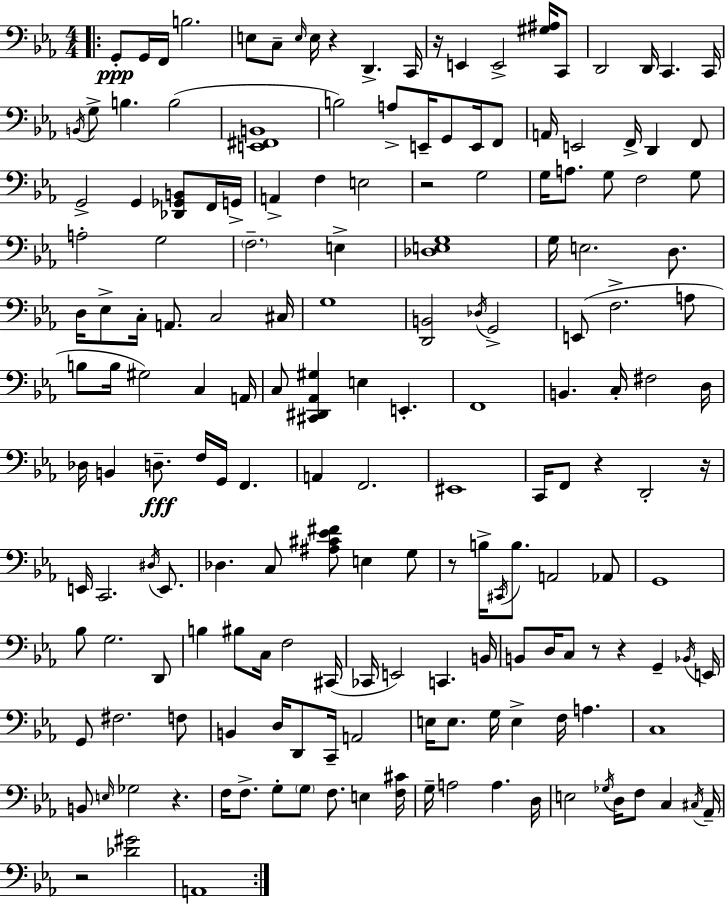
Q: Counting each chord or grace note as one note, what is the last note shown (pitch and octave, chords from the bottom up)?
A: A2